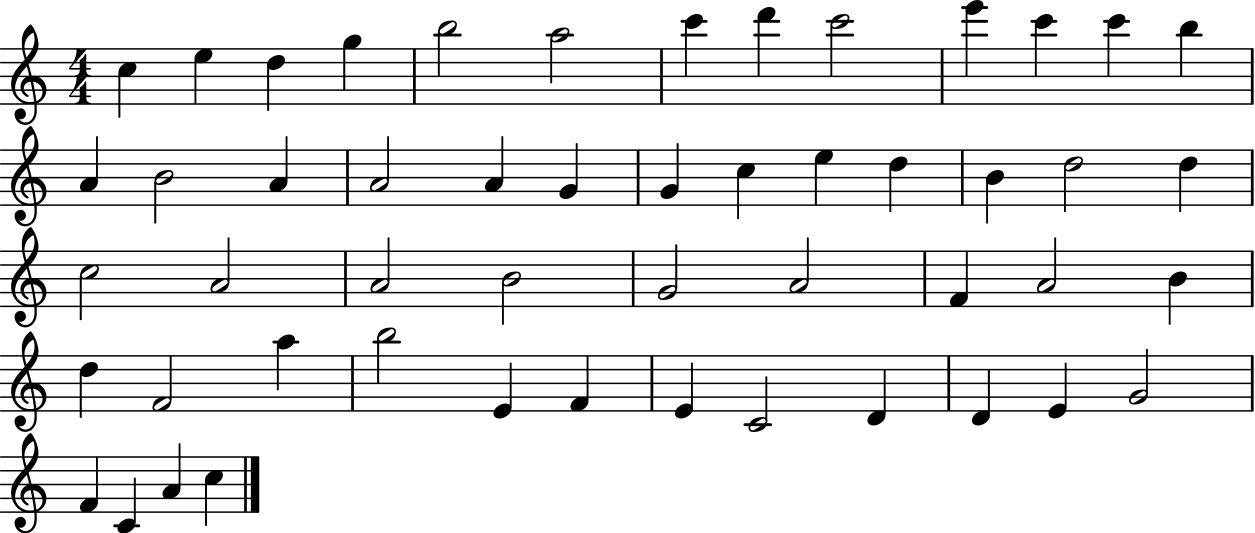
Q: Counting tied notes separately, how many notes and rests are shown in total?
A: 51